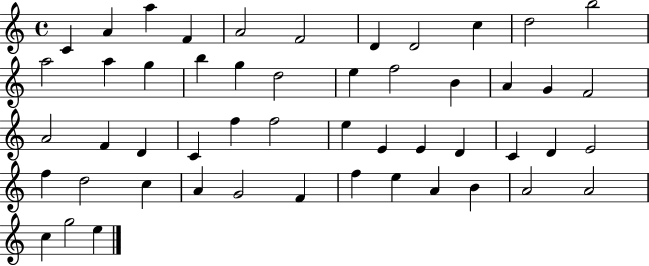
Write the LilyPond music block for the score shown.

{
  \clef treble
  \time 4/4
  \defaultTimeSignature
  \key c \major
  c'4 a'4 a''4 f'4 | a'2 f'2 | d'4 d'2 c''4 | d''2 b''2 | \break a''2 a''4 g''4 | b''4 g''4 d''2 | e''4 f''2 b'4 | a'4 g'4 f'2 | \break a'2 f'4 d'4 | c'4 f''4 f''2 | e''4 e'4 e'4 d'4 | c'4 d'4 e'2 | \break f''4 d''2 c''4 | a'4 g'2 f'4 | f''4 e''4 a'4 b'4 | a'2 a'2 | \break c''4 g''2 e''4 | \bar "|."
}